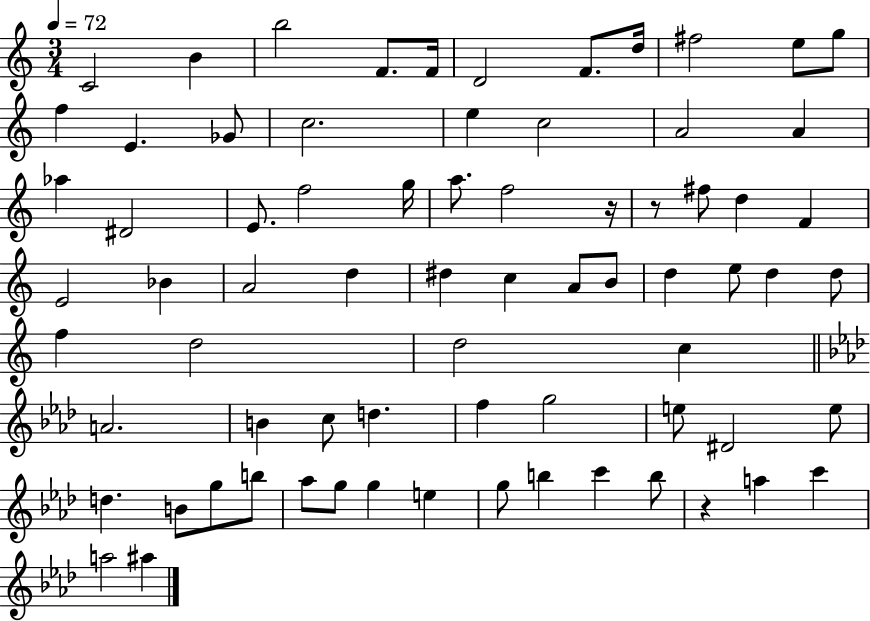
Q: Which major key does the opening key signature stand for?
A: C major